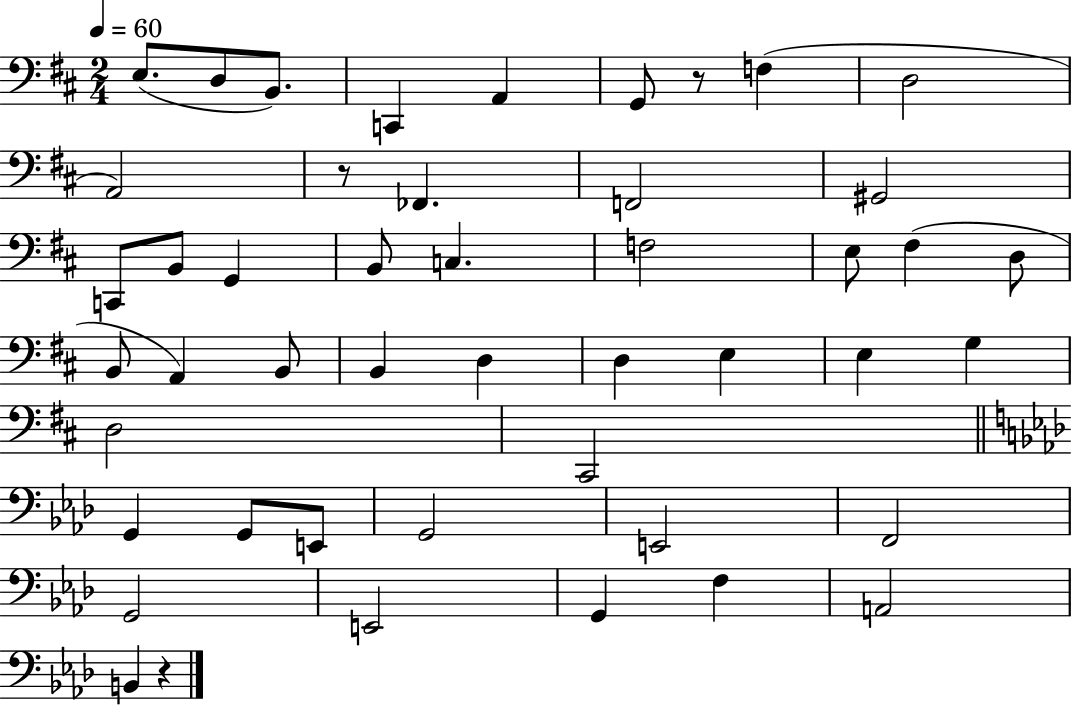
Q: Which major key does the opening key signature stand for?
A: D major